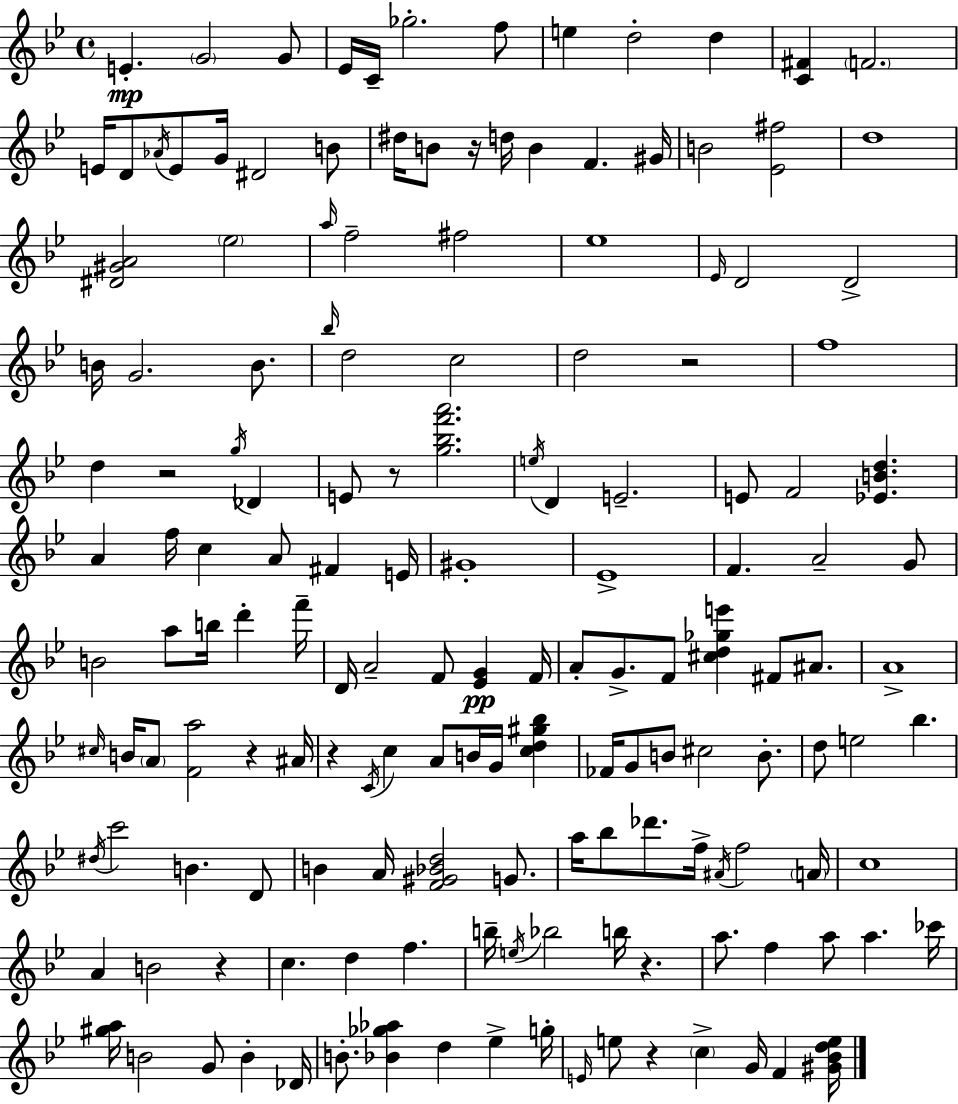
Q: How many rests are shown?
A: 9